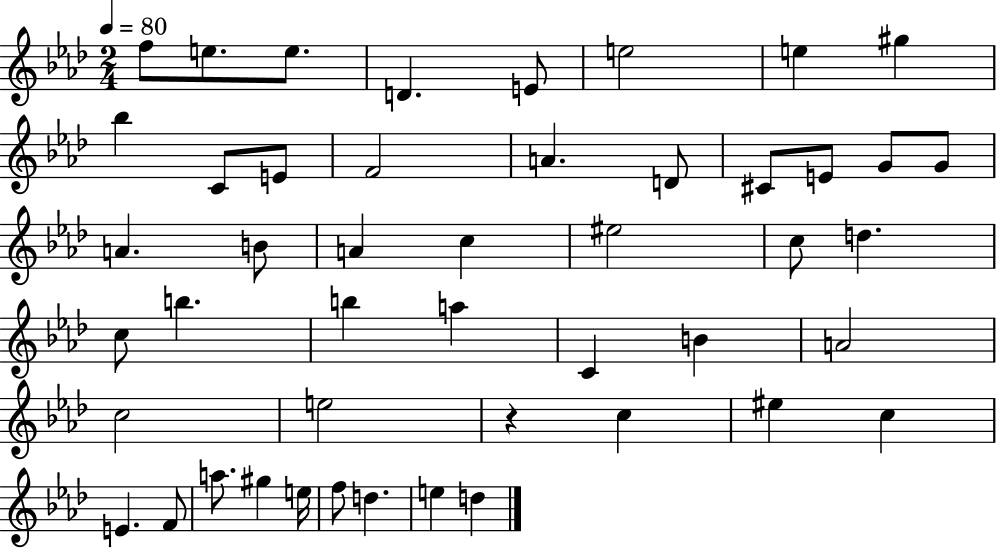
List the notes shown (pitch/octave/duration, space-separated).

F5/e E5/e. E5/e. D4/q. E4/e E5/h E5/q G#5/q Bb5/q C4/e E4/e F4/h A4/q. D4/e C#4/e E4/e G4/e G4/e A4/q. B4/e A4/q C5/q E#5/h C5/e D5/q. C5/e B5/q. B5/q A5/q C4/q B4/q A4/h C5/h E5/h R/q C5/q E#5/q C5/q E4/q. F4/e A5/e. G#5/q E5/s F5/e D5/q. E5/q D5/q